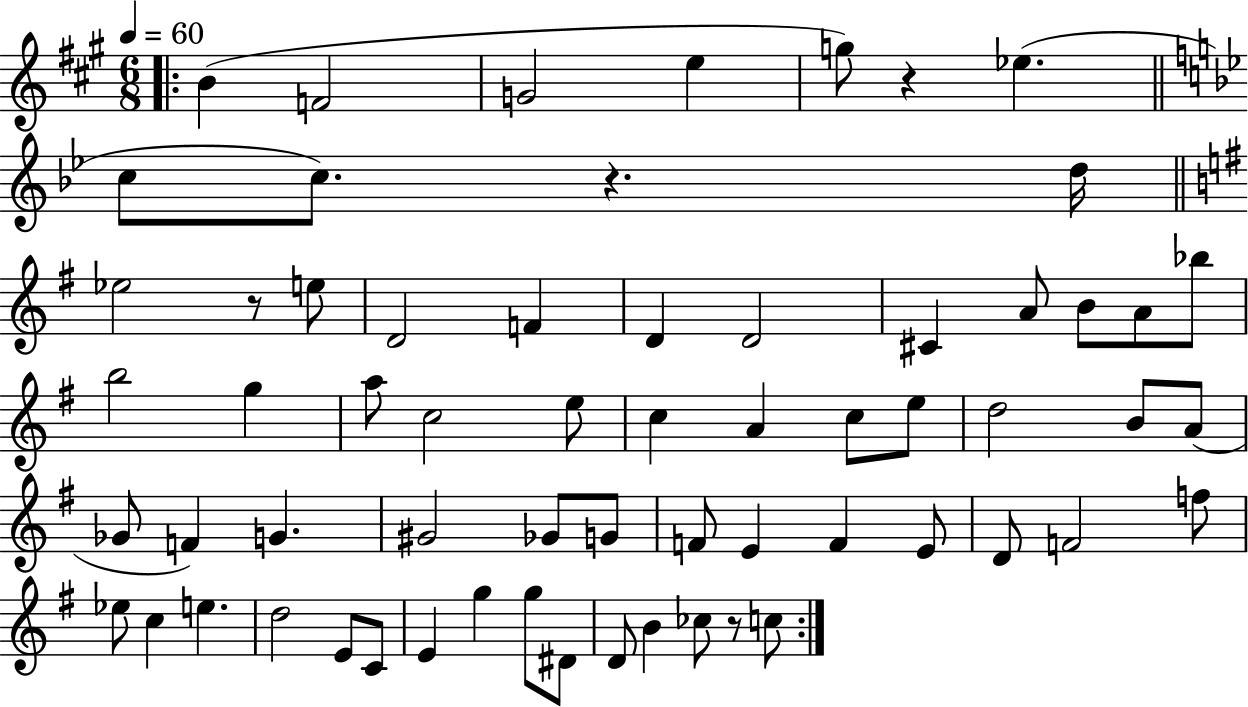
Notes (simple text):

B4/q F4/h G4/h E5/q G5/e R/q Eb5/q. C5/e C5/e. R/q. D5/s Eb5/h R/e E5/e D4/h F4/q D4/q D4/h C#4/q A4/e B4/e A4/e Bb5/e B5/h G5/q A5/e C5/h E5/e C5/q A4/q C5/e E5/e D5/h B4/e A4/e Gb4/e F4/q G4/q. G#4/h Gb4/e G4/e F4/e E4/q F4/q E4/e D4/e F4/h F5/e Eb5/e C5/q E5/q. D5/h E4/e C4/e E4/q G5/q G5/e D#4/e D4/e B4/q Cb5/e R/e C5/e